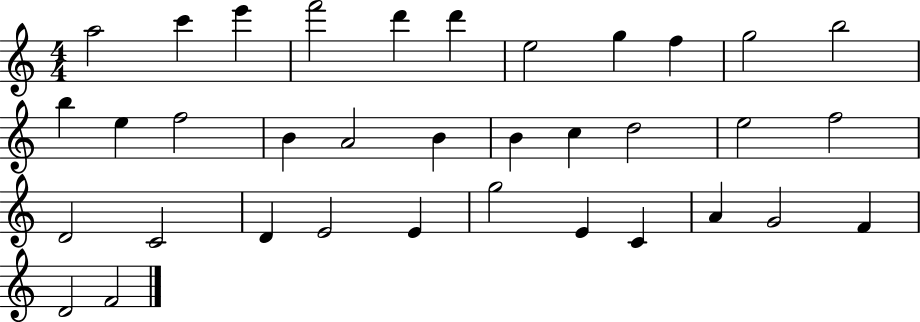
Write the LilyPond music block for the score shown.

{
  \clef treble
  \numericTimeSignature
  \time 4/4
  \key c \major
  a''2 c'''4 e'''4 | f'''2 d'''4 d'''4 | e''2 g''4 f''4 | g''2 b''2 | \break b''4 e''4 f''2 | b'4 a'2 b'4 | b'4 c''4 d''2 | e''2 f''2 | \break d'2 c'2 | d'4 e'2 e'4 | g''2 e'4 c'4 | a'4 g'2 f'4 | \break d'2 f'2 | \bar "|."
}